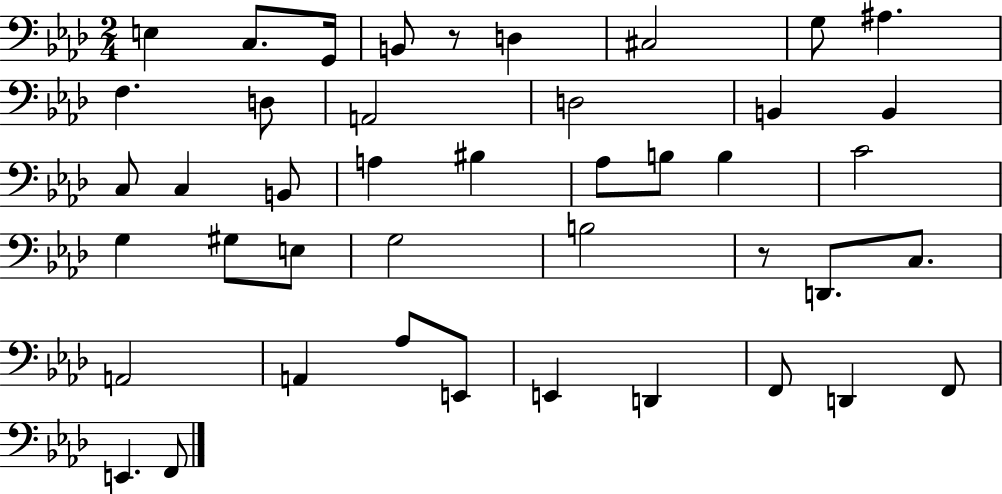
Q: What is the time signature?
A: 2/4